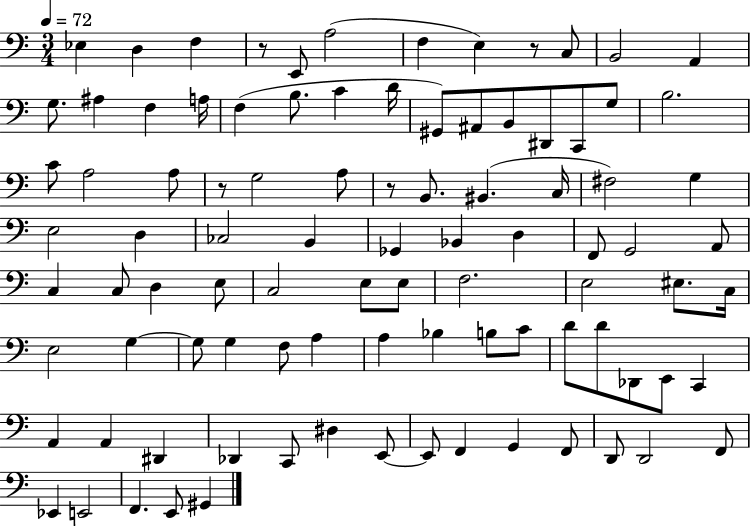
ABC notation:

X:1
T:
M:3/4
L:1/8
Q:1/4=72
K:C clef=bass
_E,2 D,2 F,2 | z E,, (A,4 | F,2 E,2) z C, | B,,4 A,,2 |
G,3/2 ^A,2 F,2 =A,/2 | (F,2 B,3/2 C2 D/2 | ^G,,) ^A,, B,, ^D,, C,, =G, | B,6 |
C A,4 A, | z G,4 A, | z B,,3/2 (^B,,3 C,/2 | ^F,4) G,2 |
E,4 D,2 | _C,4 B,,2 | _G,,2 _B,,2 D,2 | F,, G,,4 A,, |
C,2 C, D,2 E, | C,4 E, E, | F,6 | E,4 ^E,3/2 C,/2 |
E,4 G,2- | G, G,2 F, A,2 | A,2 _B,2 =B, C | D D _D,, E,, C,,2 |
A,,2 A,,2 ^D,,2 | _D,,2 C,, ^D,2 E,,- | E,, F,,2 G,,2 F,, | D,, D,,4 F,, |
_E,,2 =E,,4 | F,,3 E,, ^G,,2 |]